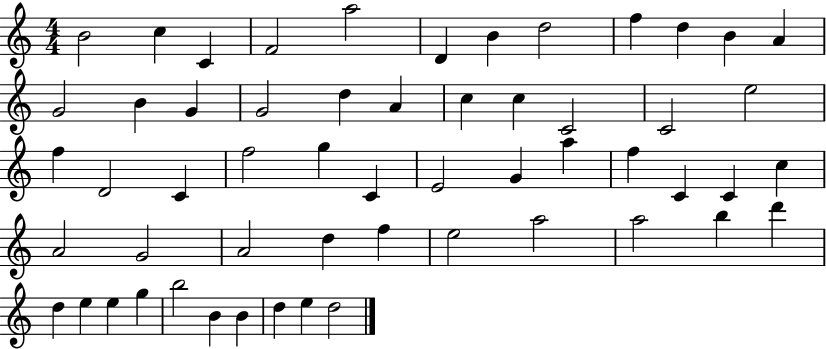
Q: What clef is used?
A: treble